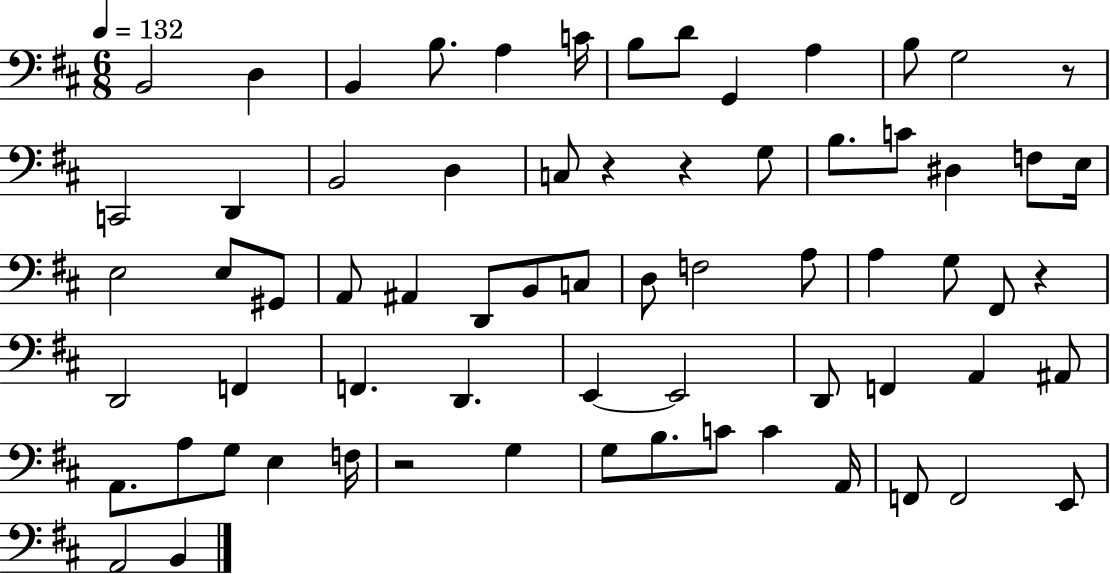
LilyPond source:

{
  \clef bass
  \numericTimeSignature
  \time 6/8
  \key d \major
  \tempo 4 = 132
  b,2 d4 | b,4 b8. a4 c'16 | b8 d'8 g,4 a4 | b8 g2 r8 | \break c,2 d,4 | b,2 d4 | c8 r4 r4 g8 | b8. c'8 dis4 f8 e16 | \break e2 e8 gis,8 | a,8 ais,4 d,8 b,8 c8 | d8 f2 a8 | a4 g8 fis,8 r4 | \break d,2 f,4 | f,4. d,4. | e,4~ e,2 | d,8 f,4 a,4 ais,8 | \break a,8. a8 g8 e4 f16 | r2 g4 | g8 b8. c'8 c'4 a,16 | f,8 f,2 e,8 | \break a,2 b,4 | \bar "|."
}